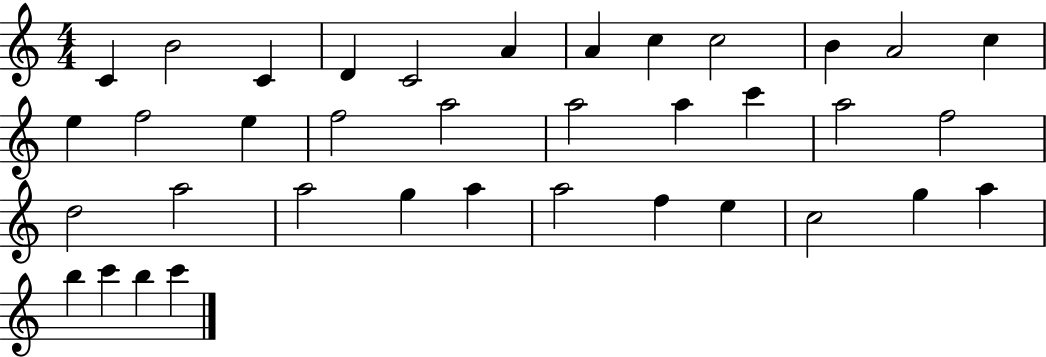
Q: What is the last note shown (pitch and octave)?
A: C6